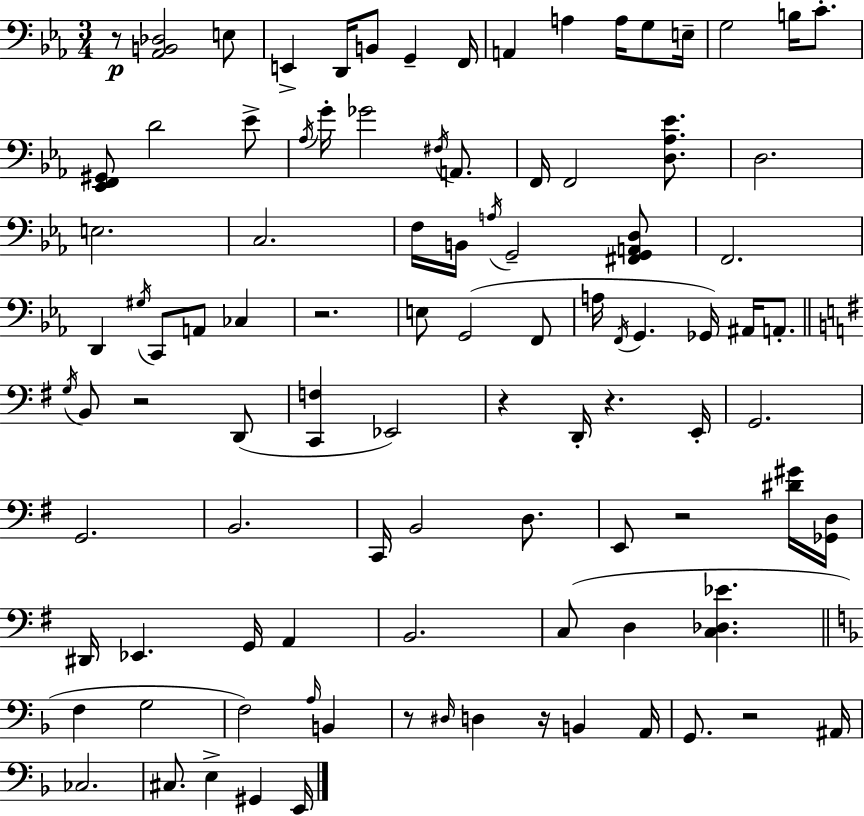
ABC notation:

X:1
T:
M:3/4
L:1/8
K:Cm clef=bass
!p!z [A,,=B,,_D,]4 =E, | !accent!=E,,2 D,,/2 =B,, !tenuto!G,,2 F,,/2 | =A,,2 =A,2 =A,/2 G, !tenuto!=E,/2 | G,4 =B,/2 .C3/2 |
[E,,F,,^G,,] D4 !accent!E | {/A,/2} .G/2 _G4 {/^F,/2} =A,,3/2 | F,,/2 F,,4 [D,A,E]3/2 | D,6 |
=E,6 | C,6 | F,/2 =B,,/2 {/=A,/2} !tenuto!G,,4 [^F,,G,,=A,,D,] | F,,6 |
D,,2 {/^G,/2} C,, =A,, _C,2 | z6 | =E, (G,,4 F,, | =A,/2 {/F,,/2} G,,3 _G,,/2) ^A,,/2 .=A,,3/2 ||
K:Em clef=bass
{/G,/2} B,, z4 (D,, | [C,,=F,]2 _E,,4) | z2 .D,,/2 z3 .E,,/2 | G,,6 |
G,,6 | B,,6 | C,,/2 B,,4 D,3/2 | E,, z4 [^D^G]/2 [_G,,=D,]/2 |
^D,,/2 _E,,3 G,,/2 A,,2 | B,,6 | (C, D,2 [C,_D,_E]3 ||
K:F clef=bass
F,2 G,4 | F,4) {A,/2} =B,,2 | z {^D,/2} =D,2 z/2 =B,,2 A,,/2 | G,,3/2 z4 ^A,,/2 |
_C,6 | ^C,3/2 !accent!E,2 ^G,,2 E,,/2 |]